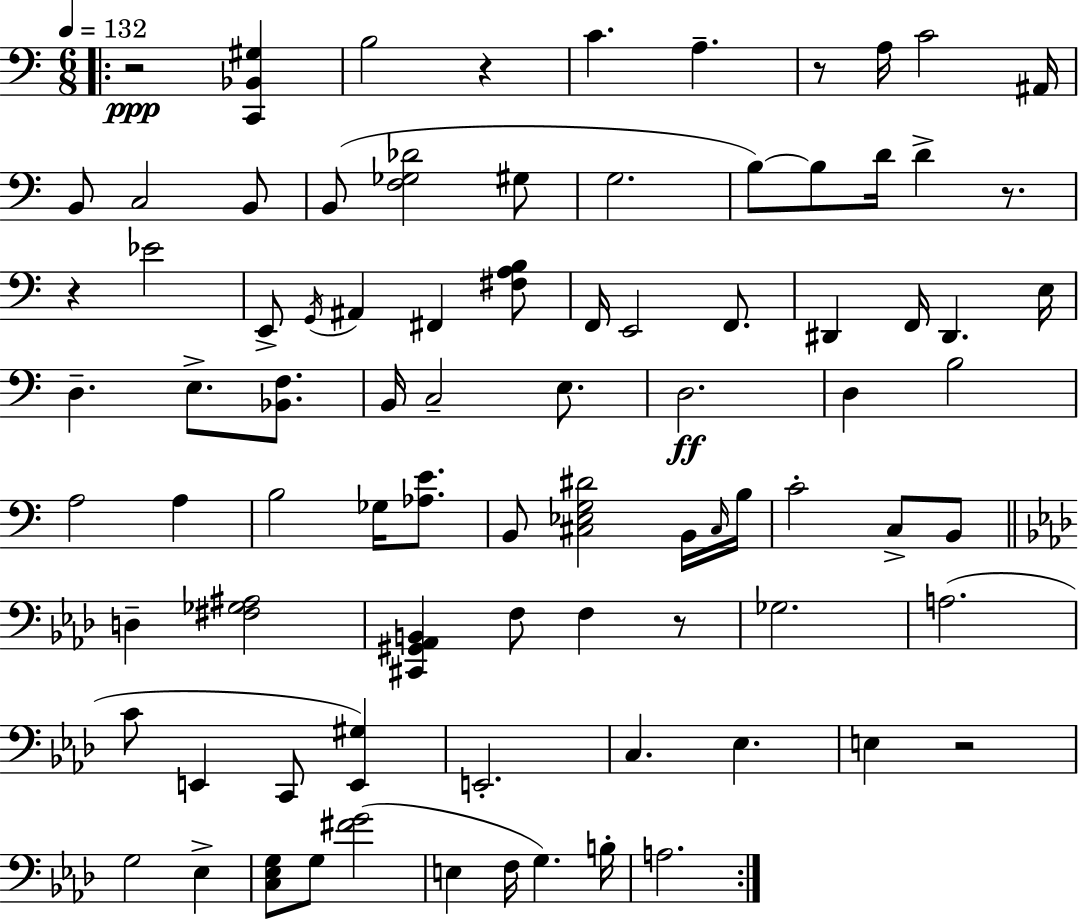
{
  \clef bass
  \numericTimeSignature
  \time 6/8
  \key a \minor
  \tempo 4 = 132
  \repeat volta 2 { \bar ".|:" r2\ppp <c, bes, gis>4 | b2 r4 | c'4. a4.-- | r8 a16 c'2 ais,16 | \break b,8 c2 b,8 | b,8( <f ges des'>2 gis8 | g2. | b8~) b8 d'16 d'4-> r8. | \break r4 ees'2 | e,8-> \acciaccatura { g,16 } ais,4 fis,4 <fis a b>8 | f,16 e,2 f,8. | dis,4 f,16 dis,4. e16 | \break d4.-- e8.-> <bes, f>8. | b,16 c2-- e8. | d2.\ff | d4 b2 | \break a2 a4 | b2 ges16 <aes e'>8. | b,8 <cis ees g dis'>2 b,16 \grace { cis16 } b16 | c'2-. c8-> b,8 | \break \bar "||" \break \key aes \major d4-- <fis ges ais>2 | <cis, gis, aes, b,>4 f8 f4 r8 | ges2. | a2.( | \break c'8 e,4 c,8 <e, gis>4) | e,2.-. | c4. ees4. | e4 r2 | \break g2 ees4-> | <c ees g>8 g8 <fis' g'>2( | e4 f16 g4.) b16-. | a2. | \break }
}